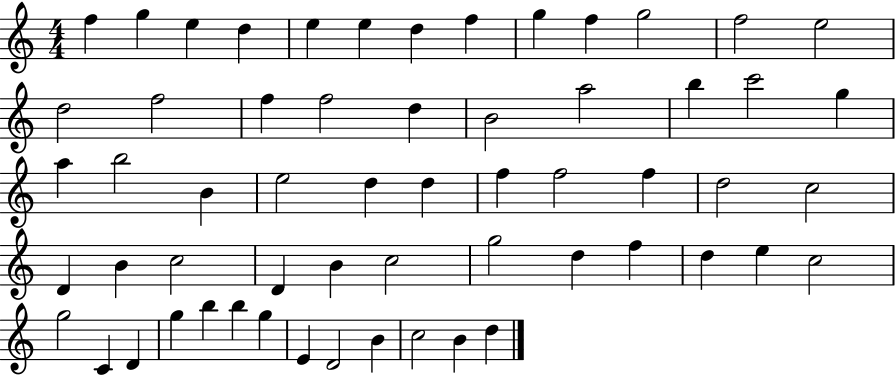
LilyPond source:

{
  \clef treble
  \numericTimeSignature
  \time 4/4
  \key c \major
  f''4 g''4 e''4 d''4 | e''4 e''4 d''4 f''4 | g''4 f''4 g''2 | f''2 e''2 | \break d''2 f''2 | f''4 f''2 d''4 | b'2 a''2 | b''4 c'''2 g''4 | \break a''4 b''2 b'4 | e''2 d''4 d''4 | f''4 f''2 f''4 | d''2 c''2 | \break d'4 b'4 c''2 | d'4 b'4 c''2 | g''2 d''4 f''4 | d''4 e''4 c''2 | \break g''2 c'4 d'4 | g''4 b''4 b''4 g''4 | e'4 d'2 b'4 | c''2 b'4 d''4 | \break \bar "|."
}